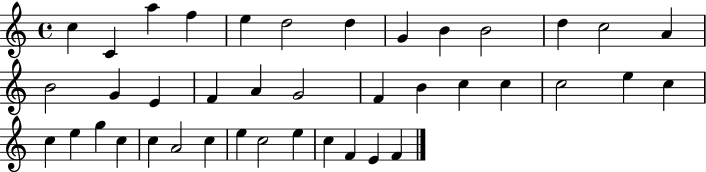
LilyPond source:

{
  \clef treble
  \time 4/4
  \defaultTimeSignature
  \key c \major
  c''4 c'4 a''4 f''4 | e''4 d''2 d''4 | g'4 b'4 b'2 | d''4 c''2 a'4 | \break b'2 g'4 e'4 | f'4 a'4 g'2 | f'4 b'4 c''4 c''4 | c''2 e''4 c''4 | \break c''4 e''4 g''4 c''4 | c''4 a'2 c''4 | e''4 c''2 e''4 | c''4 f'4 e'4 f'4 | \break \bar "|."
}